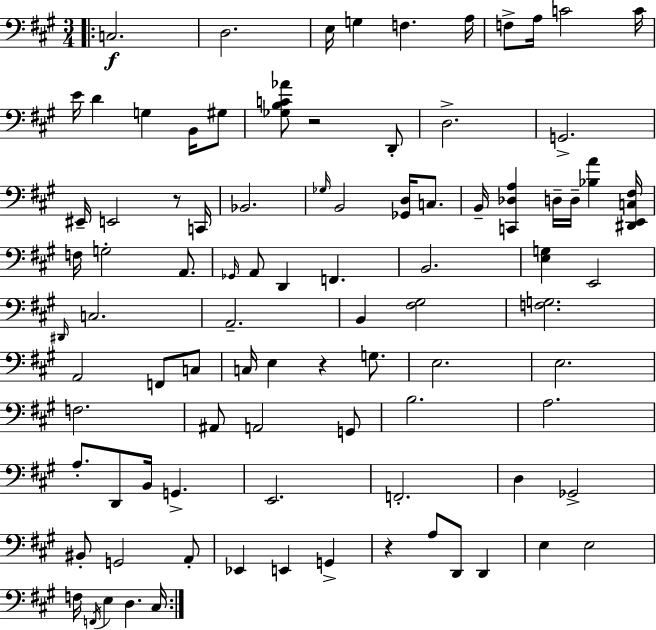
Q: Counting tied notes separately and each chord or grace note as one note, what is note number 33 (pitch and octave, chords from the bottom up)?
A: [D#2,E2,C3,F#3]